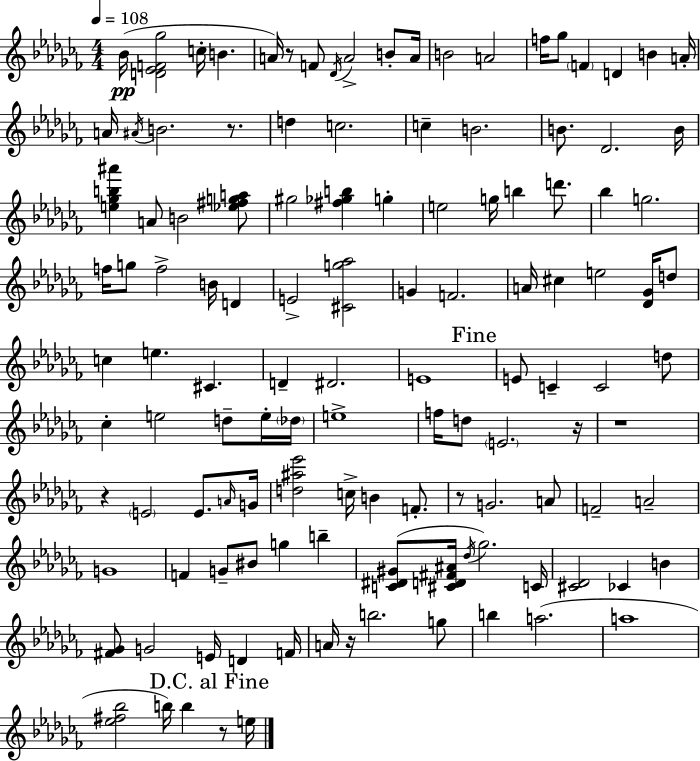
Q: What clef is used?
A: treble